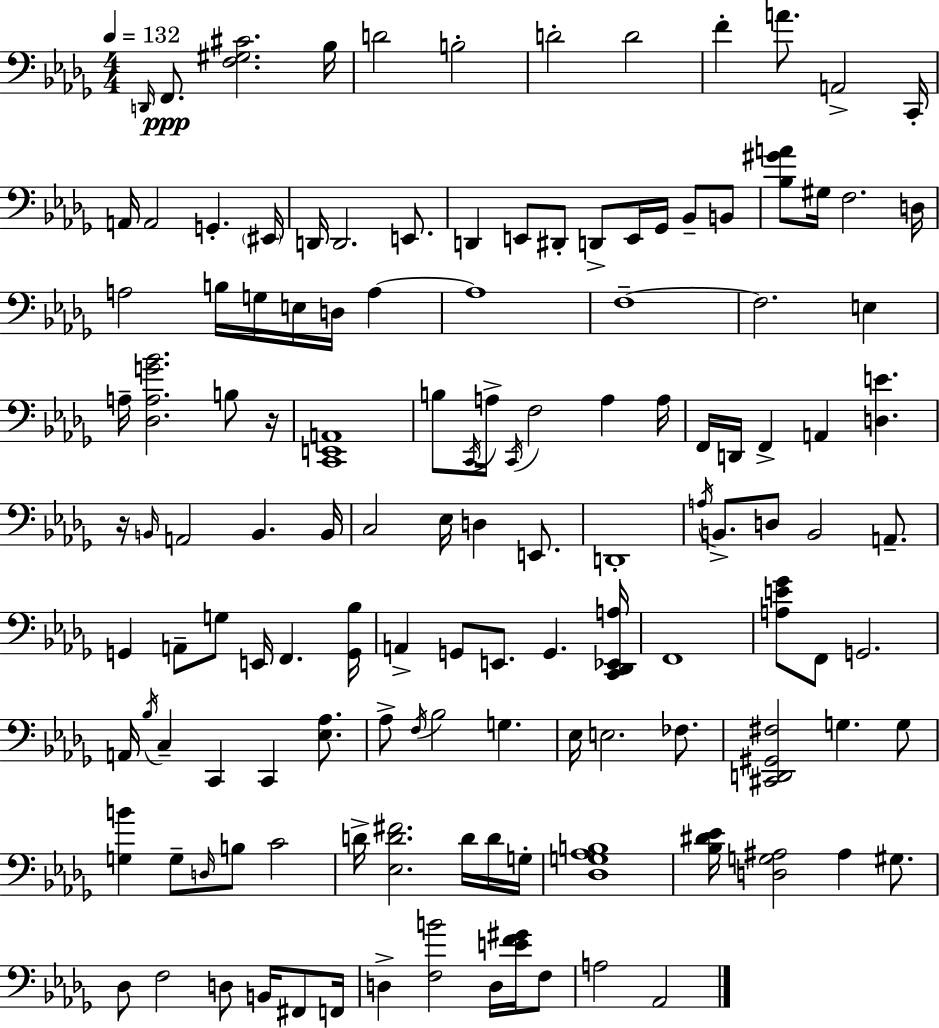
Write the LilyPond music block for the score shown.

{
  \clef bass
  \numericTimeSignature
  \time 4/4
  \key bes \minor
  \tempo 4 = 132
  \grace { d,16 }\ppp f,8. <f gis cis'>2. bes16 | d'2 b2-. | d'2-. d'2 | f'4-. a'8. a,2-> c,16-. | \break a,16 a,2 g,4.-. \parenthesize eis,16 | d,16 d,2. e,8. | d,4 e,8 dis,8-. d,8-> e,16 ges,16 bes,8-- b,8 | <bes gis' a'>8 gis16 f2. d16 | \break a2 b16 g16 e16 d16 a4~ | a1 | f1--~ | f2. e4 | \break a16-- <des a g' bes'>2. b8 r16 | <c, e, a,>1 | b8 \acciaccatura { c,16 } a16-> \acciaccatura { c,16 } f2 a4 a16 | f,16 d,16 f,4-> a,4 <d e'>4. | \break r16 \grace { b,16 } a,2 b,4. b,16 | c2 ees16 d4 e,8. | d,1-. | \acciaccatura { a16 } b,8.-> d8 b,2 a,8.-- | \break g,4 a,8-- g8 e,16 f,4. <g, bes>16 | a,4-> g,8 e,8. g,4. <c, des, ees, a>16 | f,1 | <a e' ges'>8 f,8 g,2. | \break a,16 \acciaccatura { bes16 } c4-- c,4 c,4 <ees aes>8. | aes8-> \acciaccatura { f16 } bes2 g4. | ees16 e2. fes8. | <cis, d, gis, fis>2 g4. g8 | \break <g b'>4 g8-- \grace { d16 } b8 c'2 | d'16-> <ees d' fis'>2. d'16 d'16 g16-. | <des g aes b>1 | <bes dis' ees'>16 <d g ais>2 ais4 gis8. | \break des8 f2 d8 b,16 fis,8 f,16 | d4-> <f b'>2 d16 <e' f' gis'>16 f8 | a2 aes,2 | \bar "|."
}